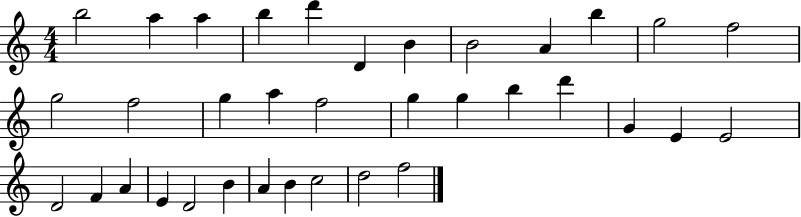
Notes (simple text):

B5/h A5/q A5/q B5/q D6/q D4/q B4/q B4/h A4/q B5/q G5/h F5/h G5/h F5/h G5/q A5/q F5/h G5/q G5/q B5/q D6/q G4/q E4/q E4/h D4/h F4/q A4/q E4/q D4/h B4/q A4/q B4/q C5/h D5/h F5/h